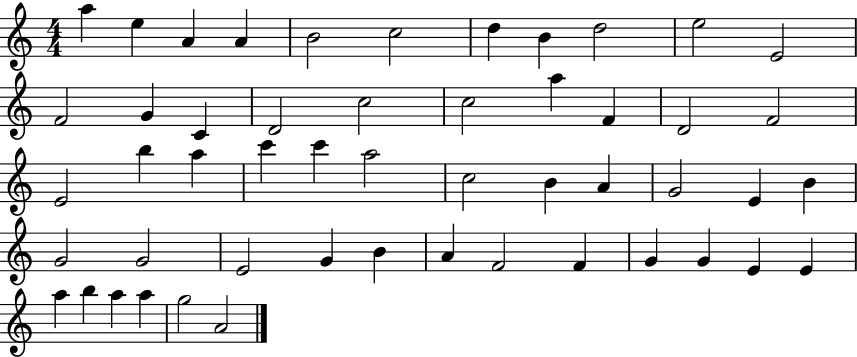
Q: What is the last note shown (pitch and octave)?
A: A4